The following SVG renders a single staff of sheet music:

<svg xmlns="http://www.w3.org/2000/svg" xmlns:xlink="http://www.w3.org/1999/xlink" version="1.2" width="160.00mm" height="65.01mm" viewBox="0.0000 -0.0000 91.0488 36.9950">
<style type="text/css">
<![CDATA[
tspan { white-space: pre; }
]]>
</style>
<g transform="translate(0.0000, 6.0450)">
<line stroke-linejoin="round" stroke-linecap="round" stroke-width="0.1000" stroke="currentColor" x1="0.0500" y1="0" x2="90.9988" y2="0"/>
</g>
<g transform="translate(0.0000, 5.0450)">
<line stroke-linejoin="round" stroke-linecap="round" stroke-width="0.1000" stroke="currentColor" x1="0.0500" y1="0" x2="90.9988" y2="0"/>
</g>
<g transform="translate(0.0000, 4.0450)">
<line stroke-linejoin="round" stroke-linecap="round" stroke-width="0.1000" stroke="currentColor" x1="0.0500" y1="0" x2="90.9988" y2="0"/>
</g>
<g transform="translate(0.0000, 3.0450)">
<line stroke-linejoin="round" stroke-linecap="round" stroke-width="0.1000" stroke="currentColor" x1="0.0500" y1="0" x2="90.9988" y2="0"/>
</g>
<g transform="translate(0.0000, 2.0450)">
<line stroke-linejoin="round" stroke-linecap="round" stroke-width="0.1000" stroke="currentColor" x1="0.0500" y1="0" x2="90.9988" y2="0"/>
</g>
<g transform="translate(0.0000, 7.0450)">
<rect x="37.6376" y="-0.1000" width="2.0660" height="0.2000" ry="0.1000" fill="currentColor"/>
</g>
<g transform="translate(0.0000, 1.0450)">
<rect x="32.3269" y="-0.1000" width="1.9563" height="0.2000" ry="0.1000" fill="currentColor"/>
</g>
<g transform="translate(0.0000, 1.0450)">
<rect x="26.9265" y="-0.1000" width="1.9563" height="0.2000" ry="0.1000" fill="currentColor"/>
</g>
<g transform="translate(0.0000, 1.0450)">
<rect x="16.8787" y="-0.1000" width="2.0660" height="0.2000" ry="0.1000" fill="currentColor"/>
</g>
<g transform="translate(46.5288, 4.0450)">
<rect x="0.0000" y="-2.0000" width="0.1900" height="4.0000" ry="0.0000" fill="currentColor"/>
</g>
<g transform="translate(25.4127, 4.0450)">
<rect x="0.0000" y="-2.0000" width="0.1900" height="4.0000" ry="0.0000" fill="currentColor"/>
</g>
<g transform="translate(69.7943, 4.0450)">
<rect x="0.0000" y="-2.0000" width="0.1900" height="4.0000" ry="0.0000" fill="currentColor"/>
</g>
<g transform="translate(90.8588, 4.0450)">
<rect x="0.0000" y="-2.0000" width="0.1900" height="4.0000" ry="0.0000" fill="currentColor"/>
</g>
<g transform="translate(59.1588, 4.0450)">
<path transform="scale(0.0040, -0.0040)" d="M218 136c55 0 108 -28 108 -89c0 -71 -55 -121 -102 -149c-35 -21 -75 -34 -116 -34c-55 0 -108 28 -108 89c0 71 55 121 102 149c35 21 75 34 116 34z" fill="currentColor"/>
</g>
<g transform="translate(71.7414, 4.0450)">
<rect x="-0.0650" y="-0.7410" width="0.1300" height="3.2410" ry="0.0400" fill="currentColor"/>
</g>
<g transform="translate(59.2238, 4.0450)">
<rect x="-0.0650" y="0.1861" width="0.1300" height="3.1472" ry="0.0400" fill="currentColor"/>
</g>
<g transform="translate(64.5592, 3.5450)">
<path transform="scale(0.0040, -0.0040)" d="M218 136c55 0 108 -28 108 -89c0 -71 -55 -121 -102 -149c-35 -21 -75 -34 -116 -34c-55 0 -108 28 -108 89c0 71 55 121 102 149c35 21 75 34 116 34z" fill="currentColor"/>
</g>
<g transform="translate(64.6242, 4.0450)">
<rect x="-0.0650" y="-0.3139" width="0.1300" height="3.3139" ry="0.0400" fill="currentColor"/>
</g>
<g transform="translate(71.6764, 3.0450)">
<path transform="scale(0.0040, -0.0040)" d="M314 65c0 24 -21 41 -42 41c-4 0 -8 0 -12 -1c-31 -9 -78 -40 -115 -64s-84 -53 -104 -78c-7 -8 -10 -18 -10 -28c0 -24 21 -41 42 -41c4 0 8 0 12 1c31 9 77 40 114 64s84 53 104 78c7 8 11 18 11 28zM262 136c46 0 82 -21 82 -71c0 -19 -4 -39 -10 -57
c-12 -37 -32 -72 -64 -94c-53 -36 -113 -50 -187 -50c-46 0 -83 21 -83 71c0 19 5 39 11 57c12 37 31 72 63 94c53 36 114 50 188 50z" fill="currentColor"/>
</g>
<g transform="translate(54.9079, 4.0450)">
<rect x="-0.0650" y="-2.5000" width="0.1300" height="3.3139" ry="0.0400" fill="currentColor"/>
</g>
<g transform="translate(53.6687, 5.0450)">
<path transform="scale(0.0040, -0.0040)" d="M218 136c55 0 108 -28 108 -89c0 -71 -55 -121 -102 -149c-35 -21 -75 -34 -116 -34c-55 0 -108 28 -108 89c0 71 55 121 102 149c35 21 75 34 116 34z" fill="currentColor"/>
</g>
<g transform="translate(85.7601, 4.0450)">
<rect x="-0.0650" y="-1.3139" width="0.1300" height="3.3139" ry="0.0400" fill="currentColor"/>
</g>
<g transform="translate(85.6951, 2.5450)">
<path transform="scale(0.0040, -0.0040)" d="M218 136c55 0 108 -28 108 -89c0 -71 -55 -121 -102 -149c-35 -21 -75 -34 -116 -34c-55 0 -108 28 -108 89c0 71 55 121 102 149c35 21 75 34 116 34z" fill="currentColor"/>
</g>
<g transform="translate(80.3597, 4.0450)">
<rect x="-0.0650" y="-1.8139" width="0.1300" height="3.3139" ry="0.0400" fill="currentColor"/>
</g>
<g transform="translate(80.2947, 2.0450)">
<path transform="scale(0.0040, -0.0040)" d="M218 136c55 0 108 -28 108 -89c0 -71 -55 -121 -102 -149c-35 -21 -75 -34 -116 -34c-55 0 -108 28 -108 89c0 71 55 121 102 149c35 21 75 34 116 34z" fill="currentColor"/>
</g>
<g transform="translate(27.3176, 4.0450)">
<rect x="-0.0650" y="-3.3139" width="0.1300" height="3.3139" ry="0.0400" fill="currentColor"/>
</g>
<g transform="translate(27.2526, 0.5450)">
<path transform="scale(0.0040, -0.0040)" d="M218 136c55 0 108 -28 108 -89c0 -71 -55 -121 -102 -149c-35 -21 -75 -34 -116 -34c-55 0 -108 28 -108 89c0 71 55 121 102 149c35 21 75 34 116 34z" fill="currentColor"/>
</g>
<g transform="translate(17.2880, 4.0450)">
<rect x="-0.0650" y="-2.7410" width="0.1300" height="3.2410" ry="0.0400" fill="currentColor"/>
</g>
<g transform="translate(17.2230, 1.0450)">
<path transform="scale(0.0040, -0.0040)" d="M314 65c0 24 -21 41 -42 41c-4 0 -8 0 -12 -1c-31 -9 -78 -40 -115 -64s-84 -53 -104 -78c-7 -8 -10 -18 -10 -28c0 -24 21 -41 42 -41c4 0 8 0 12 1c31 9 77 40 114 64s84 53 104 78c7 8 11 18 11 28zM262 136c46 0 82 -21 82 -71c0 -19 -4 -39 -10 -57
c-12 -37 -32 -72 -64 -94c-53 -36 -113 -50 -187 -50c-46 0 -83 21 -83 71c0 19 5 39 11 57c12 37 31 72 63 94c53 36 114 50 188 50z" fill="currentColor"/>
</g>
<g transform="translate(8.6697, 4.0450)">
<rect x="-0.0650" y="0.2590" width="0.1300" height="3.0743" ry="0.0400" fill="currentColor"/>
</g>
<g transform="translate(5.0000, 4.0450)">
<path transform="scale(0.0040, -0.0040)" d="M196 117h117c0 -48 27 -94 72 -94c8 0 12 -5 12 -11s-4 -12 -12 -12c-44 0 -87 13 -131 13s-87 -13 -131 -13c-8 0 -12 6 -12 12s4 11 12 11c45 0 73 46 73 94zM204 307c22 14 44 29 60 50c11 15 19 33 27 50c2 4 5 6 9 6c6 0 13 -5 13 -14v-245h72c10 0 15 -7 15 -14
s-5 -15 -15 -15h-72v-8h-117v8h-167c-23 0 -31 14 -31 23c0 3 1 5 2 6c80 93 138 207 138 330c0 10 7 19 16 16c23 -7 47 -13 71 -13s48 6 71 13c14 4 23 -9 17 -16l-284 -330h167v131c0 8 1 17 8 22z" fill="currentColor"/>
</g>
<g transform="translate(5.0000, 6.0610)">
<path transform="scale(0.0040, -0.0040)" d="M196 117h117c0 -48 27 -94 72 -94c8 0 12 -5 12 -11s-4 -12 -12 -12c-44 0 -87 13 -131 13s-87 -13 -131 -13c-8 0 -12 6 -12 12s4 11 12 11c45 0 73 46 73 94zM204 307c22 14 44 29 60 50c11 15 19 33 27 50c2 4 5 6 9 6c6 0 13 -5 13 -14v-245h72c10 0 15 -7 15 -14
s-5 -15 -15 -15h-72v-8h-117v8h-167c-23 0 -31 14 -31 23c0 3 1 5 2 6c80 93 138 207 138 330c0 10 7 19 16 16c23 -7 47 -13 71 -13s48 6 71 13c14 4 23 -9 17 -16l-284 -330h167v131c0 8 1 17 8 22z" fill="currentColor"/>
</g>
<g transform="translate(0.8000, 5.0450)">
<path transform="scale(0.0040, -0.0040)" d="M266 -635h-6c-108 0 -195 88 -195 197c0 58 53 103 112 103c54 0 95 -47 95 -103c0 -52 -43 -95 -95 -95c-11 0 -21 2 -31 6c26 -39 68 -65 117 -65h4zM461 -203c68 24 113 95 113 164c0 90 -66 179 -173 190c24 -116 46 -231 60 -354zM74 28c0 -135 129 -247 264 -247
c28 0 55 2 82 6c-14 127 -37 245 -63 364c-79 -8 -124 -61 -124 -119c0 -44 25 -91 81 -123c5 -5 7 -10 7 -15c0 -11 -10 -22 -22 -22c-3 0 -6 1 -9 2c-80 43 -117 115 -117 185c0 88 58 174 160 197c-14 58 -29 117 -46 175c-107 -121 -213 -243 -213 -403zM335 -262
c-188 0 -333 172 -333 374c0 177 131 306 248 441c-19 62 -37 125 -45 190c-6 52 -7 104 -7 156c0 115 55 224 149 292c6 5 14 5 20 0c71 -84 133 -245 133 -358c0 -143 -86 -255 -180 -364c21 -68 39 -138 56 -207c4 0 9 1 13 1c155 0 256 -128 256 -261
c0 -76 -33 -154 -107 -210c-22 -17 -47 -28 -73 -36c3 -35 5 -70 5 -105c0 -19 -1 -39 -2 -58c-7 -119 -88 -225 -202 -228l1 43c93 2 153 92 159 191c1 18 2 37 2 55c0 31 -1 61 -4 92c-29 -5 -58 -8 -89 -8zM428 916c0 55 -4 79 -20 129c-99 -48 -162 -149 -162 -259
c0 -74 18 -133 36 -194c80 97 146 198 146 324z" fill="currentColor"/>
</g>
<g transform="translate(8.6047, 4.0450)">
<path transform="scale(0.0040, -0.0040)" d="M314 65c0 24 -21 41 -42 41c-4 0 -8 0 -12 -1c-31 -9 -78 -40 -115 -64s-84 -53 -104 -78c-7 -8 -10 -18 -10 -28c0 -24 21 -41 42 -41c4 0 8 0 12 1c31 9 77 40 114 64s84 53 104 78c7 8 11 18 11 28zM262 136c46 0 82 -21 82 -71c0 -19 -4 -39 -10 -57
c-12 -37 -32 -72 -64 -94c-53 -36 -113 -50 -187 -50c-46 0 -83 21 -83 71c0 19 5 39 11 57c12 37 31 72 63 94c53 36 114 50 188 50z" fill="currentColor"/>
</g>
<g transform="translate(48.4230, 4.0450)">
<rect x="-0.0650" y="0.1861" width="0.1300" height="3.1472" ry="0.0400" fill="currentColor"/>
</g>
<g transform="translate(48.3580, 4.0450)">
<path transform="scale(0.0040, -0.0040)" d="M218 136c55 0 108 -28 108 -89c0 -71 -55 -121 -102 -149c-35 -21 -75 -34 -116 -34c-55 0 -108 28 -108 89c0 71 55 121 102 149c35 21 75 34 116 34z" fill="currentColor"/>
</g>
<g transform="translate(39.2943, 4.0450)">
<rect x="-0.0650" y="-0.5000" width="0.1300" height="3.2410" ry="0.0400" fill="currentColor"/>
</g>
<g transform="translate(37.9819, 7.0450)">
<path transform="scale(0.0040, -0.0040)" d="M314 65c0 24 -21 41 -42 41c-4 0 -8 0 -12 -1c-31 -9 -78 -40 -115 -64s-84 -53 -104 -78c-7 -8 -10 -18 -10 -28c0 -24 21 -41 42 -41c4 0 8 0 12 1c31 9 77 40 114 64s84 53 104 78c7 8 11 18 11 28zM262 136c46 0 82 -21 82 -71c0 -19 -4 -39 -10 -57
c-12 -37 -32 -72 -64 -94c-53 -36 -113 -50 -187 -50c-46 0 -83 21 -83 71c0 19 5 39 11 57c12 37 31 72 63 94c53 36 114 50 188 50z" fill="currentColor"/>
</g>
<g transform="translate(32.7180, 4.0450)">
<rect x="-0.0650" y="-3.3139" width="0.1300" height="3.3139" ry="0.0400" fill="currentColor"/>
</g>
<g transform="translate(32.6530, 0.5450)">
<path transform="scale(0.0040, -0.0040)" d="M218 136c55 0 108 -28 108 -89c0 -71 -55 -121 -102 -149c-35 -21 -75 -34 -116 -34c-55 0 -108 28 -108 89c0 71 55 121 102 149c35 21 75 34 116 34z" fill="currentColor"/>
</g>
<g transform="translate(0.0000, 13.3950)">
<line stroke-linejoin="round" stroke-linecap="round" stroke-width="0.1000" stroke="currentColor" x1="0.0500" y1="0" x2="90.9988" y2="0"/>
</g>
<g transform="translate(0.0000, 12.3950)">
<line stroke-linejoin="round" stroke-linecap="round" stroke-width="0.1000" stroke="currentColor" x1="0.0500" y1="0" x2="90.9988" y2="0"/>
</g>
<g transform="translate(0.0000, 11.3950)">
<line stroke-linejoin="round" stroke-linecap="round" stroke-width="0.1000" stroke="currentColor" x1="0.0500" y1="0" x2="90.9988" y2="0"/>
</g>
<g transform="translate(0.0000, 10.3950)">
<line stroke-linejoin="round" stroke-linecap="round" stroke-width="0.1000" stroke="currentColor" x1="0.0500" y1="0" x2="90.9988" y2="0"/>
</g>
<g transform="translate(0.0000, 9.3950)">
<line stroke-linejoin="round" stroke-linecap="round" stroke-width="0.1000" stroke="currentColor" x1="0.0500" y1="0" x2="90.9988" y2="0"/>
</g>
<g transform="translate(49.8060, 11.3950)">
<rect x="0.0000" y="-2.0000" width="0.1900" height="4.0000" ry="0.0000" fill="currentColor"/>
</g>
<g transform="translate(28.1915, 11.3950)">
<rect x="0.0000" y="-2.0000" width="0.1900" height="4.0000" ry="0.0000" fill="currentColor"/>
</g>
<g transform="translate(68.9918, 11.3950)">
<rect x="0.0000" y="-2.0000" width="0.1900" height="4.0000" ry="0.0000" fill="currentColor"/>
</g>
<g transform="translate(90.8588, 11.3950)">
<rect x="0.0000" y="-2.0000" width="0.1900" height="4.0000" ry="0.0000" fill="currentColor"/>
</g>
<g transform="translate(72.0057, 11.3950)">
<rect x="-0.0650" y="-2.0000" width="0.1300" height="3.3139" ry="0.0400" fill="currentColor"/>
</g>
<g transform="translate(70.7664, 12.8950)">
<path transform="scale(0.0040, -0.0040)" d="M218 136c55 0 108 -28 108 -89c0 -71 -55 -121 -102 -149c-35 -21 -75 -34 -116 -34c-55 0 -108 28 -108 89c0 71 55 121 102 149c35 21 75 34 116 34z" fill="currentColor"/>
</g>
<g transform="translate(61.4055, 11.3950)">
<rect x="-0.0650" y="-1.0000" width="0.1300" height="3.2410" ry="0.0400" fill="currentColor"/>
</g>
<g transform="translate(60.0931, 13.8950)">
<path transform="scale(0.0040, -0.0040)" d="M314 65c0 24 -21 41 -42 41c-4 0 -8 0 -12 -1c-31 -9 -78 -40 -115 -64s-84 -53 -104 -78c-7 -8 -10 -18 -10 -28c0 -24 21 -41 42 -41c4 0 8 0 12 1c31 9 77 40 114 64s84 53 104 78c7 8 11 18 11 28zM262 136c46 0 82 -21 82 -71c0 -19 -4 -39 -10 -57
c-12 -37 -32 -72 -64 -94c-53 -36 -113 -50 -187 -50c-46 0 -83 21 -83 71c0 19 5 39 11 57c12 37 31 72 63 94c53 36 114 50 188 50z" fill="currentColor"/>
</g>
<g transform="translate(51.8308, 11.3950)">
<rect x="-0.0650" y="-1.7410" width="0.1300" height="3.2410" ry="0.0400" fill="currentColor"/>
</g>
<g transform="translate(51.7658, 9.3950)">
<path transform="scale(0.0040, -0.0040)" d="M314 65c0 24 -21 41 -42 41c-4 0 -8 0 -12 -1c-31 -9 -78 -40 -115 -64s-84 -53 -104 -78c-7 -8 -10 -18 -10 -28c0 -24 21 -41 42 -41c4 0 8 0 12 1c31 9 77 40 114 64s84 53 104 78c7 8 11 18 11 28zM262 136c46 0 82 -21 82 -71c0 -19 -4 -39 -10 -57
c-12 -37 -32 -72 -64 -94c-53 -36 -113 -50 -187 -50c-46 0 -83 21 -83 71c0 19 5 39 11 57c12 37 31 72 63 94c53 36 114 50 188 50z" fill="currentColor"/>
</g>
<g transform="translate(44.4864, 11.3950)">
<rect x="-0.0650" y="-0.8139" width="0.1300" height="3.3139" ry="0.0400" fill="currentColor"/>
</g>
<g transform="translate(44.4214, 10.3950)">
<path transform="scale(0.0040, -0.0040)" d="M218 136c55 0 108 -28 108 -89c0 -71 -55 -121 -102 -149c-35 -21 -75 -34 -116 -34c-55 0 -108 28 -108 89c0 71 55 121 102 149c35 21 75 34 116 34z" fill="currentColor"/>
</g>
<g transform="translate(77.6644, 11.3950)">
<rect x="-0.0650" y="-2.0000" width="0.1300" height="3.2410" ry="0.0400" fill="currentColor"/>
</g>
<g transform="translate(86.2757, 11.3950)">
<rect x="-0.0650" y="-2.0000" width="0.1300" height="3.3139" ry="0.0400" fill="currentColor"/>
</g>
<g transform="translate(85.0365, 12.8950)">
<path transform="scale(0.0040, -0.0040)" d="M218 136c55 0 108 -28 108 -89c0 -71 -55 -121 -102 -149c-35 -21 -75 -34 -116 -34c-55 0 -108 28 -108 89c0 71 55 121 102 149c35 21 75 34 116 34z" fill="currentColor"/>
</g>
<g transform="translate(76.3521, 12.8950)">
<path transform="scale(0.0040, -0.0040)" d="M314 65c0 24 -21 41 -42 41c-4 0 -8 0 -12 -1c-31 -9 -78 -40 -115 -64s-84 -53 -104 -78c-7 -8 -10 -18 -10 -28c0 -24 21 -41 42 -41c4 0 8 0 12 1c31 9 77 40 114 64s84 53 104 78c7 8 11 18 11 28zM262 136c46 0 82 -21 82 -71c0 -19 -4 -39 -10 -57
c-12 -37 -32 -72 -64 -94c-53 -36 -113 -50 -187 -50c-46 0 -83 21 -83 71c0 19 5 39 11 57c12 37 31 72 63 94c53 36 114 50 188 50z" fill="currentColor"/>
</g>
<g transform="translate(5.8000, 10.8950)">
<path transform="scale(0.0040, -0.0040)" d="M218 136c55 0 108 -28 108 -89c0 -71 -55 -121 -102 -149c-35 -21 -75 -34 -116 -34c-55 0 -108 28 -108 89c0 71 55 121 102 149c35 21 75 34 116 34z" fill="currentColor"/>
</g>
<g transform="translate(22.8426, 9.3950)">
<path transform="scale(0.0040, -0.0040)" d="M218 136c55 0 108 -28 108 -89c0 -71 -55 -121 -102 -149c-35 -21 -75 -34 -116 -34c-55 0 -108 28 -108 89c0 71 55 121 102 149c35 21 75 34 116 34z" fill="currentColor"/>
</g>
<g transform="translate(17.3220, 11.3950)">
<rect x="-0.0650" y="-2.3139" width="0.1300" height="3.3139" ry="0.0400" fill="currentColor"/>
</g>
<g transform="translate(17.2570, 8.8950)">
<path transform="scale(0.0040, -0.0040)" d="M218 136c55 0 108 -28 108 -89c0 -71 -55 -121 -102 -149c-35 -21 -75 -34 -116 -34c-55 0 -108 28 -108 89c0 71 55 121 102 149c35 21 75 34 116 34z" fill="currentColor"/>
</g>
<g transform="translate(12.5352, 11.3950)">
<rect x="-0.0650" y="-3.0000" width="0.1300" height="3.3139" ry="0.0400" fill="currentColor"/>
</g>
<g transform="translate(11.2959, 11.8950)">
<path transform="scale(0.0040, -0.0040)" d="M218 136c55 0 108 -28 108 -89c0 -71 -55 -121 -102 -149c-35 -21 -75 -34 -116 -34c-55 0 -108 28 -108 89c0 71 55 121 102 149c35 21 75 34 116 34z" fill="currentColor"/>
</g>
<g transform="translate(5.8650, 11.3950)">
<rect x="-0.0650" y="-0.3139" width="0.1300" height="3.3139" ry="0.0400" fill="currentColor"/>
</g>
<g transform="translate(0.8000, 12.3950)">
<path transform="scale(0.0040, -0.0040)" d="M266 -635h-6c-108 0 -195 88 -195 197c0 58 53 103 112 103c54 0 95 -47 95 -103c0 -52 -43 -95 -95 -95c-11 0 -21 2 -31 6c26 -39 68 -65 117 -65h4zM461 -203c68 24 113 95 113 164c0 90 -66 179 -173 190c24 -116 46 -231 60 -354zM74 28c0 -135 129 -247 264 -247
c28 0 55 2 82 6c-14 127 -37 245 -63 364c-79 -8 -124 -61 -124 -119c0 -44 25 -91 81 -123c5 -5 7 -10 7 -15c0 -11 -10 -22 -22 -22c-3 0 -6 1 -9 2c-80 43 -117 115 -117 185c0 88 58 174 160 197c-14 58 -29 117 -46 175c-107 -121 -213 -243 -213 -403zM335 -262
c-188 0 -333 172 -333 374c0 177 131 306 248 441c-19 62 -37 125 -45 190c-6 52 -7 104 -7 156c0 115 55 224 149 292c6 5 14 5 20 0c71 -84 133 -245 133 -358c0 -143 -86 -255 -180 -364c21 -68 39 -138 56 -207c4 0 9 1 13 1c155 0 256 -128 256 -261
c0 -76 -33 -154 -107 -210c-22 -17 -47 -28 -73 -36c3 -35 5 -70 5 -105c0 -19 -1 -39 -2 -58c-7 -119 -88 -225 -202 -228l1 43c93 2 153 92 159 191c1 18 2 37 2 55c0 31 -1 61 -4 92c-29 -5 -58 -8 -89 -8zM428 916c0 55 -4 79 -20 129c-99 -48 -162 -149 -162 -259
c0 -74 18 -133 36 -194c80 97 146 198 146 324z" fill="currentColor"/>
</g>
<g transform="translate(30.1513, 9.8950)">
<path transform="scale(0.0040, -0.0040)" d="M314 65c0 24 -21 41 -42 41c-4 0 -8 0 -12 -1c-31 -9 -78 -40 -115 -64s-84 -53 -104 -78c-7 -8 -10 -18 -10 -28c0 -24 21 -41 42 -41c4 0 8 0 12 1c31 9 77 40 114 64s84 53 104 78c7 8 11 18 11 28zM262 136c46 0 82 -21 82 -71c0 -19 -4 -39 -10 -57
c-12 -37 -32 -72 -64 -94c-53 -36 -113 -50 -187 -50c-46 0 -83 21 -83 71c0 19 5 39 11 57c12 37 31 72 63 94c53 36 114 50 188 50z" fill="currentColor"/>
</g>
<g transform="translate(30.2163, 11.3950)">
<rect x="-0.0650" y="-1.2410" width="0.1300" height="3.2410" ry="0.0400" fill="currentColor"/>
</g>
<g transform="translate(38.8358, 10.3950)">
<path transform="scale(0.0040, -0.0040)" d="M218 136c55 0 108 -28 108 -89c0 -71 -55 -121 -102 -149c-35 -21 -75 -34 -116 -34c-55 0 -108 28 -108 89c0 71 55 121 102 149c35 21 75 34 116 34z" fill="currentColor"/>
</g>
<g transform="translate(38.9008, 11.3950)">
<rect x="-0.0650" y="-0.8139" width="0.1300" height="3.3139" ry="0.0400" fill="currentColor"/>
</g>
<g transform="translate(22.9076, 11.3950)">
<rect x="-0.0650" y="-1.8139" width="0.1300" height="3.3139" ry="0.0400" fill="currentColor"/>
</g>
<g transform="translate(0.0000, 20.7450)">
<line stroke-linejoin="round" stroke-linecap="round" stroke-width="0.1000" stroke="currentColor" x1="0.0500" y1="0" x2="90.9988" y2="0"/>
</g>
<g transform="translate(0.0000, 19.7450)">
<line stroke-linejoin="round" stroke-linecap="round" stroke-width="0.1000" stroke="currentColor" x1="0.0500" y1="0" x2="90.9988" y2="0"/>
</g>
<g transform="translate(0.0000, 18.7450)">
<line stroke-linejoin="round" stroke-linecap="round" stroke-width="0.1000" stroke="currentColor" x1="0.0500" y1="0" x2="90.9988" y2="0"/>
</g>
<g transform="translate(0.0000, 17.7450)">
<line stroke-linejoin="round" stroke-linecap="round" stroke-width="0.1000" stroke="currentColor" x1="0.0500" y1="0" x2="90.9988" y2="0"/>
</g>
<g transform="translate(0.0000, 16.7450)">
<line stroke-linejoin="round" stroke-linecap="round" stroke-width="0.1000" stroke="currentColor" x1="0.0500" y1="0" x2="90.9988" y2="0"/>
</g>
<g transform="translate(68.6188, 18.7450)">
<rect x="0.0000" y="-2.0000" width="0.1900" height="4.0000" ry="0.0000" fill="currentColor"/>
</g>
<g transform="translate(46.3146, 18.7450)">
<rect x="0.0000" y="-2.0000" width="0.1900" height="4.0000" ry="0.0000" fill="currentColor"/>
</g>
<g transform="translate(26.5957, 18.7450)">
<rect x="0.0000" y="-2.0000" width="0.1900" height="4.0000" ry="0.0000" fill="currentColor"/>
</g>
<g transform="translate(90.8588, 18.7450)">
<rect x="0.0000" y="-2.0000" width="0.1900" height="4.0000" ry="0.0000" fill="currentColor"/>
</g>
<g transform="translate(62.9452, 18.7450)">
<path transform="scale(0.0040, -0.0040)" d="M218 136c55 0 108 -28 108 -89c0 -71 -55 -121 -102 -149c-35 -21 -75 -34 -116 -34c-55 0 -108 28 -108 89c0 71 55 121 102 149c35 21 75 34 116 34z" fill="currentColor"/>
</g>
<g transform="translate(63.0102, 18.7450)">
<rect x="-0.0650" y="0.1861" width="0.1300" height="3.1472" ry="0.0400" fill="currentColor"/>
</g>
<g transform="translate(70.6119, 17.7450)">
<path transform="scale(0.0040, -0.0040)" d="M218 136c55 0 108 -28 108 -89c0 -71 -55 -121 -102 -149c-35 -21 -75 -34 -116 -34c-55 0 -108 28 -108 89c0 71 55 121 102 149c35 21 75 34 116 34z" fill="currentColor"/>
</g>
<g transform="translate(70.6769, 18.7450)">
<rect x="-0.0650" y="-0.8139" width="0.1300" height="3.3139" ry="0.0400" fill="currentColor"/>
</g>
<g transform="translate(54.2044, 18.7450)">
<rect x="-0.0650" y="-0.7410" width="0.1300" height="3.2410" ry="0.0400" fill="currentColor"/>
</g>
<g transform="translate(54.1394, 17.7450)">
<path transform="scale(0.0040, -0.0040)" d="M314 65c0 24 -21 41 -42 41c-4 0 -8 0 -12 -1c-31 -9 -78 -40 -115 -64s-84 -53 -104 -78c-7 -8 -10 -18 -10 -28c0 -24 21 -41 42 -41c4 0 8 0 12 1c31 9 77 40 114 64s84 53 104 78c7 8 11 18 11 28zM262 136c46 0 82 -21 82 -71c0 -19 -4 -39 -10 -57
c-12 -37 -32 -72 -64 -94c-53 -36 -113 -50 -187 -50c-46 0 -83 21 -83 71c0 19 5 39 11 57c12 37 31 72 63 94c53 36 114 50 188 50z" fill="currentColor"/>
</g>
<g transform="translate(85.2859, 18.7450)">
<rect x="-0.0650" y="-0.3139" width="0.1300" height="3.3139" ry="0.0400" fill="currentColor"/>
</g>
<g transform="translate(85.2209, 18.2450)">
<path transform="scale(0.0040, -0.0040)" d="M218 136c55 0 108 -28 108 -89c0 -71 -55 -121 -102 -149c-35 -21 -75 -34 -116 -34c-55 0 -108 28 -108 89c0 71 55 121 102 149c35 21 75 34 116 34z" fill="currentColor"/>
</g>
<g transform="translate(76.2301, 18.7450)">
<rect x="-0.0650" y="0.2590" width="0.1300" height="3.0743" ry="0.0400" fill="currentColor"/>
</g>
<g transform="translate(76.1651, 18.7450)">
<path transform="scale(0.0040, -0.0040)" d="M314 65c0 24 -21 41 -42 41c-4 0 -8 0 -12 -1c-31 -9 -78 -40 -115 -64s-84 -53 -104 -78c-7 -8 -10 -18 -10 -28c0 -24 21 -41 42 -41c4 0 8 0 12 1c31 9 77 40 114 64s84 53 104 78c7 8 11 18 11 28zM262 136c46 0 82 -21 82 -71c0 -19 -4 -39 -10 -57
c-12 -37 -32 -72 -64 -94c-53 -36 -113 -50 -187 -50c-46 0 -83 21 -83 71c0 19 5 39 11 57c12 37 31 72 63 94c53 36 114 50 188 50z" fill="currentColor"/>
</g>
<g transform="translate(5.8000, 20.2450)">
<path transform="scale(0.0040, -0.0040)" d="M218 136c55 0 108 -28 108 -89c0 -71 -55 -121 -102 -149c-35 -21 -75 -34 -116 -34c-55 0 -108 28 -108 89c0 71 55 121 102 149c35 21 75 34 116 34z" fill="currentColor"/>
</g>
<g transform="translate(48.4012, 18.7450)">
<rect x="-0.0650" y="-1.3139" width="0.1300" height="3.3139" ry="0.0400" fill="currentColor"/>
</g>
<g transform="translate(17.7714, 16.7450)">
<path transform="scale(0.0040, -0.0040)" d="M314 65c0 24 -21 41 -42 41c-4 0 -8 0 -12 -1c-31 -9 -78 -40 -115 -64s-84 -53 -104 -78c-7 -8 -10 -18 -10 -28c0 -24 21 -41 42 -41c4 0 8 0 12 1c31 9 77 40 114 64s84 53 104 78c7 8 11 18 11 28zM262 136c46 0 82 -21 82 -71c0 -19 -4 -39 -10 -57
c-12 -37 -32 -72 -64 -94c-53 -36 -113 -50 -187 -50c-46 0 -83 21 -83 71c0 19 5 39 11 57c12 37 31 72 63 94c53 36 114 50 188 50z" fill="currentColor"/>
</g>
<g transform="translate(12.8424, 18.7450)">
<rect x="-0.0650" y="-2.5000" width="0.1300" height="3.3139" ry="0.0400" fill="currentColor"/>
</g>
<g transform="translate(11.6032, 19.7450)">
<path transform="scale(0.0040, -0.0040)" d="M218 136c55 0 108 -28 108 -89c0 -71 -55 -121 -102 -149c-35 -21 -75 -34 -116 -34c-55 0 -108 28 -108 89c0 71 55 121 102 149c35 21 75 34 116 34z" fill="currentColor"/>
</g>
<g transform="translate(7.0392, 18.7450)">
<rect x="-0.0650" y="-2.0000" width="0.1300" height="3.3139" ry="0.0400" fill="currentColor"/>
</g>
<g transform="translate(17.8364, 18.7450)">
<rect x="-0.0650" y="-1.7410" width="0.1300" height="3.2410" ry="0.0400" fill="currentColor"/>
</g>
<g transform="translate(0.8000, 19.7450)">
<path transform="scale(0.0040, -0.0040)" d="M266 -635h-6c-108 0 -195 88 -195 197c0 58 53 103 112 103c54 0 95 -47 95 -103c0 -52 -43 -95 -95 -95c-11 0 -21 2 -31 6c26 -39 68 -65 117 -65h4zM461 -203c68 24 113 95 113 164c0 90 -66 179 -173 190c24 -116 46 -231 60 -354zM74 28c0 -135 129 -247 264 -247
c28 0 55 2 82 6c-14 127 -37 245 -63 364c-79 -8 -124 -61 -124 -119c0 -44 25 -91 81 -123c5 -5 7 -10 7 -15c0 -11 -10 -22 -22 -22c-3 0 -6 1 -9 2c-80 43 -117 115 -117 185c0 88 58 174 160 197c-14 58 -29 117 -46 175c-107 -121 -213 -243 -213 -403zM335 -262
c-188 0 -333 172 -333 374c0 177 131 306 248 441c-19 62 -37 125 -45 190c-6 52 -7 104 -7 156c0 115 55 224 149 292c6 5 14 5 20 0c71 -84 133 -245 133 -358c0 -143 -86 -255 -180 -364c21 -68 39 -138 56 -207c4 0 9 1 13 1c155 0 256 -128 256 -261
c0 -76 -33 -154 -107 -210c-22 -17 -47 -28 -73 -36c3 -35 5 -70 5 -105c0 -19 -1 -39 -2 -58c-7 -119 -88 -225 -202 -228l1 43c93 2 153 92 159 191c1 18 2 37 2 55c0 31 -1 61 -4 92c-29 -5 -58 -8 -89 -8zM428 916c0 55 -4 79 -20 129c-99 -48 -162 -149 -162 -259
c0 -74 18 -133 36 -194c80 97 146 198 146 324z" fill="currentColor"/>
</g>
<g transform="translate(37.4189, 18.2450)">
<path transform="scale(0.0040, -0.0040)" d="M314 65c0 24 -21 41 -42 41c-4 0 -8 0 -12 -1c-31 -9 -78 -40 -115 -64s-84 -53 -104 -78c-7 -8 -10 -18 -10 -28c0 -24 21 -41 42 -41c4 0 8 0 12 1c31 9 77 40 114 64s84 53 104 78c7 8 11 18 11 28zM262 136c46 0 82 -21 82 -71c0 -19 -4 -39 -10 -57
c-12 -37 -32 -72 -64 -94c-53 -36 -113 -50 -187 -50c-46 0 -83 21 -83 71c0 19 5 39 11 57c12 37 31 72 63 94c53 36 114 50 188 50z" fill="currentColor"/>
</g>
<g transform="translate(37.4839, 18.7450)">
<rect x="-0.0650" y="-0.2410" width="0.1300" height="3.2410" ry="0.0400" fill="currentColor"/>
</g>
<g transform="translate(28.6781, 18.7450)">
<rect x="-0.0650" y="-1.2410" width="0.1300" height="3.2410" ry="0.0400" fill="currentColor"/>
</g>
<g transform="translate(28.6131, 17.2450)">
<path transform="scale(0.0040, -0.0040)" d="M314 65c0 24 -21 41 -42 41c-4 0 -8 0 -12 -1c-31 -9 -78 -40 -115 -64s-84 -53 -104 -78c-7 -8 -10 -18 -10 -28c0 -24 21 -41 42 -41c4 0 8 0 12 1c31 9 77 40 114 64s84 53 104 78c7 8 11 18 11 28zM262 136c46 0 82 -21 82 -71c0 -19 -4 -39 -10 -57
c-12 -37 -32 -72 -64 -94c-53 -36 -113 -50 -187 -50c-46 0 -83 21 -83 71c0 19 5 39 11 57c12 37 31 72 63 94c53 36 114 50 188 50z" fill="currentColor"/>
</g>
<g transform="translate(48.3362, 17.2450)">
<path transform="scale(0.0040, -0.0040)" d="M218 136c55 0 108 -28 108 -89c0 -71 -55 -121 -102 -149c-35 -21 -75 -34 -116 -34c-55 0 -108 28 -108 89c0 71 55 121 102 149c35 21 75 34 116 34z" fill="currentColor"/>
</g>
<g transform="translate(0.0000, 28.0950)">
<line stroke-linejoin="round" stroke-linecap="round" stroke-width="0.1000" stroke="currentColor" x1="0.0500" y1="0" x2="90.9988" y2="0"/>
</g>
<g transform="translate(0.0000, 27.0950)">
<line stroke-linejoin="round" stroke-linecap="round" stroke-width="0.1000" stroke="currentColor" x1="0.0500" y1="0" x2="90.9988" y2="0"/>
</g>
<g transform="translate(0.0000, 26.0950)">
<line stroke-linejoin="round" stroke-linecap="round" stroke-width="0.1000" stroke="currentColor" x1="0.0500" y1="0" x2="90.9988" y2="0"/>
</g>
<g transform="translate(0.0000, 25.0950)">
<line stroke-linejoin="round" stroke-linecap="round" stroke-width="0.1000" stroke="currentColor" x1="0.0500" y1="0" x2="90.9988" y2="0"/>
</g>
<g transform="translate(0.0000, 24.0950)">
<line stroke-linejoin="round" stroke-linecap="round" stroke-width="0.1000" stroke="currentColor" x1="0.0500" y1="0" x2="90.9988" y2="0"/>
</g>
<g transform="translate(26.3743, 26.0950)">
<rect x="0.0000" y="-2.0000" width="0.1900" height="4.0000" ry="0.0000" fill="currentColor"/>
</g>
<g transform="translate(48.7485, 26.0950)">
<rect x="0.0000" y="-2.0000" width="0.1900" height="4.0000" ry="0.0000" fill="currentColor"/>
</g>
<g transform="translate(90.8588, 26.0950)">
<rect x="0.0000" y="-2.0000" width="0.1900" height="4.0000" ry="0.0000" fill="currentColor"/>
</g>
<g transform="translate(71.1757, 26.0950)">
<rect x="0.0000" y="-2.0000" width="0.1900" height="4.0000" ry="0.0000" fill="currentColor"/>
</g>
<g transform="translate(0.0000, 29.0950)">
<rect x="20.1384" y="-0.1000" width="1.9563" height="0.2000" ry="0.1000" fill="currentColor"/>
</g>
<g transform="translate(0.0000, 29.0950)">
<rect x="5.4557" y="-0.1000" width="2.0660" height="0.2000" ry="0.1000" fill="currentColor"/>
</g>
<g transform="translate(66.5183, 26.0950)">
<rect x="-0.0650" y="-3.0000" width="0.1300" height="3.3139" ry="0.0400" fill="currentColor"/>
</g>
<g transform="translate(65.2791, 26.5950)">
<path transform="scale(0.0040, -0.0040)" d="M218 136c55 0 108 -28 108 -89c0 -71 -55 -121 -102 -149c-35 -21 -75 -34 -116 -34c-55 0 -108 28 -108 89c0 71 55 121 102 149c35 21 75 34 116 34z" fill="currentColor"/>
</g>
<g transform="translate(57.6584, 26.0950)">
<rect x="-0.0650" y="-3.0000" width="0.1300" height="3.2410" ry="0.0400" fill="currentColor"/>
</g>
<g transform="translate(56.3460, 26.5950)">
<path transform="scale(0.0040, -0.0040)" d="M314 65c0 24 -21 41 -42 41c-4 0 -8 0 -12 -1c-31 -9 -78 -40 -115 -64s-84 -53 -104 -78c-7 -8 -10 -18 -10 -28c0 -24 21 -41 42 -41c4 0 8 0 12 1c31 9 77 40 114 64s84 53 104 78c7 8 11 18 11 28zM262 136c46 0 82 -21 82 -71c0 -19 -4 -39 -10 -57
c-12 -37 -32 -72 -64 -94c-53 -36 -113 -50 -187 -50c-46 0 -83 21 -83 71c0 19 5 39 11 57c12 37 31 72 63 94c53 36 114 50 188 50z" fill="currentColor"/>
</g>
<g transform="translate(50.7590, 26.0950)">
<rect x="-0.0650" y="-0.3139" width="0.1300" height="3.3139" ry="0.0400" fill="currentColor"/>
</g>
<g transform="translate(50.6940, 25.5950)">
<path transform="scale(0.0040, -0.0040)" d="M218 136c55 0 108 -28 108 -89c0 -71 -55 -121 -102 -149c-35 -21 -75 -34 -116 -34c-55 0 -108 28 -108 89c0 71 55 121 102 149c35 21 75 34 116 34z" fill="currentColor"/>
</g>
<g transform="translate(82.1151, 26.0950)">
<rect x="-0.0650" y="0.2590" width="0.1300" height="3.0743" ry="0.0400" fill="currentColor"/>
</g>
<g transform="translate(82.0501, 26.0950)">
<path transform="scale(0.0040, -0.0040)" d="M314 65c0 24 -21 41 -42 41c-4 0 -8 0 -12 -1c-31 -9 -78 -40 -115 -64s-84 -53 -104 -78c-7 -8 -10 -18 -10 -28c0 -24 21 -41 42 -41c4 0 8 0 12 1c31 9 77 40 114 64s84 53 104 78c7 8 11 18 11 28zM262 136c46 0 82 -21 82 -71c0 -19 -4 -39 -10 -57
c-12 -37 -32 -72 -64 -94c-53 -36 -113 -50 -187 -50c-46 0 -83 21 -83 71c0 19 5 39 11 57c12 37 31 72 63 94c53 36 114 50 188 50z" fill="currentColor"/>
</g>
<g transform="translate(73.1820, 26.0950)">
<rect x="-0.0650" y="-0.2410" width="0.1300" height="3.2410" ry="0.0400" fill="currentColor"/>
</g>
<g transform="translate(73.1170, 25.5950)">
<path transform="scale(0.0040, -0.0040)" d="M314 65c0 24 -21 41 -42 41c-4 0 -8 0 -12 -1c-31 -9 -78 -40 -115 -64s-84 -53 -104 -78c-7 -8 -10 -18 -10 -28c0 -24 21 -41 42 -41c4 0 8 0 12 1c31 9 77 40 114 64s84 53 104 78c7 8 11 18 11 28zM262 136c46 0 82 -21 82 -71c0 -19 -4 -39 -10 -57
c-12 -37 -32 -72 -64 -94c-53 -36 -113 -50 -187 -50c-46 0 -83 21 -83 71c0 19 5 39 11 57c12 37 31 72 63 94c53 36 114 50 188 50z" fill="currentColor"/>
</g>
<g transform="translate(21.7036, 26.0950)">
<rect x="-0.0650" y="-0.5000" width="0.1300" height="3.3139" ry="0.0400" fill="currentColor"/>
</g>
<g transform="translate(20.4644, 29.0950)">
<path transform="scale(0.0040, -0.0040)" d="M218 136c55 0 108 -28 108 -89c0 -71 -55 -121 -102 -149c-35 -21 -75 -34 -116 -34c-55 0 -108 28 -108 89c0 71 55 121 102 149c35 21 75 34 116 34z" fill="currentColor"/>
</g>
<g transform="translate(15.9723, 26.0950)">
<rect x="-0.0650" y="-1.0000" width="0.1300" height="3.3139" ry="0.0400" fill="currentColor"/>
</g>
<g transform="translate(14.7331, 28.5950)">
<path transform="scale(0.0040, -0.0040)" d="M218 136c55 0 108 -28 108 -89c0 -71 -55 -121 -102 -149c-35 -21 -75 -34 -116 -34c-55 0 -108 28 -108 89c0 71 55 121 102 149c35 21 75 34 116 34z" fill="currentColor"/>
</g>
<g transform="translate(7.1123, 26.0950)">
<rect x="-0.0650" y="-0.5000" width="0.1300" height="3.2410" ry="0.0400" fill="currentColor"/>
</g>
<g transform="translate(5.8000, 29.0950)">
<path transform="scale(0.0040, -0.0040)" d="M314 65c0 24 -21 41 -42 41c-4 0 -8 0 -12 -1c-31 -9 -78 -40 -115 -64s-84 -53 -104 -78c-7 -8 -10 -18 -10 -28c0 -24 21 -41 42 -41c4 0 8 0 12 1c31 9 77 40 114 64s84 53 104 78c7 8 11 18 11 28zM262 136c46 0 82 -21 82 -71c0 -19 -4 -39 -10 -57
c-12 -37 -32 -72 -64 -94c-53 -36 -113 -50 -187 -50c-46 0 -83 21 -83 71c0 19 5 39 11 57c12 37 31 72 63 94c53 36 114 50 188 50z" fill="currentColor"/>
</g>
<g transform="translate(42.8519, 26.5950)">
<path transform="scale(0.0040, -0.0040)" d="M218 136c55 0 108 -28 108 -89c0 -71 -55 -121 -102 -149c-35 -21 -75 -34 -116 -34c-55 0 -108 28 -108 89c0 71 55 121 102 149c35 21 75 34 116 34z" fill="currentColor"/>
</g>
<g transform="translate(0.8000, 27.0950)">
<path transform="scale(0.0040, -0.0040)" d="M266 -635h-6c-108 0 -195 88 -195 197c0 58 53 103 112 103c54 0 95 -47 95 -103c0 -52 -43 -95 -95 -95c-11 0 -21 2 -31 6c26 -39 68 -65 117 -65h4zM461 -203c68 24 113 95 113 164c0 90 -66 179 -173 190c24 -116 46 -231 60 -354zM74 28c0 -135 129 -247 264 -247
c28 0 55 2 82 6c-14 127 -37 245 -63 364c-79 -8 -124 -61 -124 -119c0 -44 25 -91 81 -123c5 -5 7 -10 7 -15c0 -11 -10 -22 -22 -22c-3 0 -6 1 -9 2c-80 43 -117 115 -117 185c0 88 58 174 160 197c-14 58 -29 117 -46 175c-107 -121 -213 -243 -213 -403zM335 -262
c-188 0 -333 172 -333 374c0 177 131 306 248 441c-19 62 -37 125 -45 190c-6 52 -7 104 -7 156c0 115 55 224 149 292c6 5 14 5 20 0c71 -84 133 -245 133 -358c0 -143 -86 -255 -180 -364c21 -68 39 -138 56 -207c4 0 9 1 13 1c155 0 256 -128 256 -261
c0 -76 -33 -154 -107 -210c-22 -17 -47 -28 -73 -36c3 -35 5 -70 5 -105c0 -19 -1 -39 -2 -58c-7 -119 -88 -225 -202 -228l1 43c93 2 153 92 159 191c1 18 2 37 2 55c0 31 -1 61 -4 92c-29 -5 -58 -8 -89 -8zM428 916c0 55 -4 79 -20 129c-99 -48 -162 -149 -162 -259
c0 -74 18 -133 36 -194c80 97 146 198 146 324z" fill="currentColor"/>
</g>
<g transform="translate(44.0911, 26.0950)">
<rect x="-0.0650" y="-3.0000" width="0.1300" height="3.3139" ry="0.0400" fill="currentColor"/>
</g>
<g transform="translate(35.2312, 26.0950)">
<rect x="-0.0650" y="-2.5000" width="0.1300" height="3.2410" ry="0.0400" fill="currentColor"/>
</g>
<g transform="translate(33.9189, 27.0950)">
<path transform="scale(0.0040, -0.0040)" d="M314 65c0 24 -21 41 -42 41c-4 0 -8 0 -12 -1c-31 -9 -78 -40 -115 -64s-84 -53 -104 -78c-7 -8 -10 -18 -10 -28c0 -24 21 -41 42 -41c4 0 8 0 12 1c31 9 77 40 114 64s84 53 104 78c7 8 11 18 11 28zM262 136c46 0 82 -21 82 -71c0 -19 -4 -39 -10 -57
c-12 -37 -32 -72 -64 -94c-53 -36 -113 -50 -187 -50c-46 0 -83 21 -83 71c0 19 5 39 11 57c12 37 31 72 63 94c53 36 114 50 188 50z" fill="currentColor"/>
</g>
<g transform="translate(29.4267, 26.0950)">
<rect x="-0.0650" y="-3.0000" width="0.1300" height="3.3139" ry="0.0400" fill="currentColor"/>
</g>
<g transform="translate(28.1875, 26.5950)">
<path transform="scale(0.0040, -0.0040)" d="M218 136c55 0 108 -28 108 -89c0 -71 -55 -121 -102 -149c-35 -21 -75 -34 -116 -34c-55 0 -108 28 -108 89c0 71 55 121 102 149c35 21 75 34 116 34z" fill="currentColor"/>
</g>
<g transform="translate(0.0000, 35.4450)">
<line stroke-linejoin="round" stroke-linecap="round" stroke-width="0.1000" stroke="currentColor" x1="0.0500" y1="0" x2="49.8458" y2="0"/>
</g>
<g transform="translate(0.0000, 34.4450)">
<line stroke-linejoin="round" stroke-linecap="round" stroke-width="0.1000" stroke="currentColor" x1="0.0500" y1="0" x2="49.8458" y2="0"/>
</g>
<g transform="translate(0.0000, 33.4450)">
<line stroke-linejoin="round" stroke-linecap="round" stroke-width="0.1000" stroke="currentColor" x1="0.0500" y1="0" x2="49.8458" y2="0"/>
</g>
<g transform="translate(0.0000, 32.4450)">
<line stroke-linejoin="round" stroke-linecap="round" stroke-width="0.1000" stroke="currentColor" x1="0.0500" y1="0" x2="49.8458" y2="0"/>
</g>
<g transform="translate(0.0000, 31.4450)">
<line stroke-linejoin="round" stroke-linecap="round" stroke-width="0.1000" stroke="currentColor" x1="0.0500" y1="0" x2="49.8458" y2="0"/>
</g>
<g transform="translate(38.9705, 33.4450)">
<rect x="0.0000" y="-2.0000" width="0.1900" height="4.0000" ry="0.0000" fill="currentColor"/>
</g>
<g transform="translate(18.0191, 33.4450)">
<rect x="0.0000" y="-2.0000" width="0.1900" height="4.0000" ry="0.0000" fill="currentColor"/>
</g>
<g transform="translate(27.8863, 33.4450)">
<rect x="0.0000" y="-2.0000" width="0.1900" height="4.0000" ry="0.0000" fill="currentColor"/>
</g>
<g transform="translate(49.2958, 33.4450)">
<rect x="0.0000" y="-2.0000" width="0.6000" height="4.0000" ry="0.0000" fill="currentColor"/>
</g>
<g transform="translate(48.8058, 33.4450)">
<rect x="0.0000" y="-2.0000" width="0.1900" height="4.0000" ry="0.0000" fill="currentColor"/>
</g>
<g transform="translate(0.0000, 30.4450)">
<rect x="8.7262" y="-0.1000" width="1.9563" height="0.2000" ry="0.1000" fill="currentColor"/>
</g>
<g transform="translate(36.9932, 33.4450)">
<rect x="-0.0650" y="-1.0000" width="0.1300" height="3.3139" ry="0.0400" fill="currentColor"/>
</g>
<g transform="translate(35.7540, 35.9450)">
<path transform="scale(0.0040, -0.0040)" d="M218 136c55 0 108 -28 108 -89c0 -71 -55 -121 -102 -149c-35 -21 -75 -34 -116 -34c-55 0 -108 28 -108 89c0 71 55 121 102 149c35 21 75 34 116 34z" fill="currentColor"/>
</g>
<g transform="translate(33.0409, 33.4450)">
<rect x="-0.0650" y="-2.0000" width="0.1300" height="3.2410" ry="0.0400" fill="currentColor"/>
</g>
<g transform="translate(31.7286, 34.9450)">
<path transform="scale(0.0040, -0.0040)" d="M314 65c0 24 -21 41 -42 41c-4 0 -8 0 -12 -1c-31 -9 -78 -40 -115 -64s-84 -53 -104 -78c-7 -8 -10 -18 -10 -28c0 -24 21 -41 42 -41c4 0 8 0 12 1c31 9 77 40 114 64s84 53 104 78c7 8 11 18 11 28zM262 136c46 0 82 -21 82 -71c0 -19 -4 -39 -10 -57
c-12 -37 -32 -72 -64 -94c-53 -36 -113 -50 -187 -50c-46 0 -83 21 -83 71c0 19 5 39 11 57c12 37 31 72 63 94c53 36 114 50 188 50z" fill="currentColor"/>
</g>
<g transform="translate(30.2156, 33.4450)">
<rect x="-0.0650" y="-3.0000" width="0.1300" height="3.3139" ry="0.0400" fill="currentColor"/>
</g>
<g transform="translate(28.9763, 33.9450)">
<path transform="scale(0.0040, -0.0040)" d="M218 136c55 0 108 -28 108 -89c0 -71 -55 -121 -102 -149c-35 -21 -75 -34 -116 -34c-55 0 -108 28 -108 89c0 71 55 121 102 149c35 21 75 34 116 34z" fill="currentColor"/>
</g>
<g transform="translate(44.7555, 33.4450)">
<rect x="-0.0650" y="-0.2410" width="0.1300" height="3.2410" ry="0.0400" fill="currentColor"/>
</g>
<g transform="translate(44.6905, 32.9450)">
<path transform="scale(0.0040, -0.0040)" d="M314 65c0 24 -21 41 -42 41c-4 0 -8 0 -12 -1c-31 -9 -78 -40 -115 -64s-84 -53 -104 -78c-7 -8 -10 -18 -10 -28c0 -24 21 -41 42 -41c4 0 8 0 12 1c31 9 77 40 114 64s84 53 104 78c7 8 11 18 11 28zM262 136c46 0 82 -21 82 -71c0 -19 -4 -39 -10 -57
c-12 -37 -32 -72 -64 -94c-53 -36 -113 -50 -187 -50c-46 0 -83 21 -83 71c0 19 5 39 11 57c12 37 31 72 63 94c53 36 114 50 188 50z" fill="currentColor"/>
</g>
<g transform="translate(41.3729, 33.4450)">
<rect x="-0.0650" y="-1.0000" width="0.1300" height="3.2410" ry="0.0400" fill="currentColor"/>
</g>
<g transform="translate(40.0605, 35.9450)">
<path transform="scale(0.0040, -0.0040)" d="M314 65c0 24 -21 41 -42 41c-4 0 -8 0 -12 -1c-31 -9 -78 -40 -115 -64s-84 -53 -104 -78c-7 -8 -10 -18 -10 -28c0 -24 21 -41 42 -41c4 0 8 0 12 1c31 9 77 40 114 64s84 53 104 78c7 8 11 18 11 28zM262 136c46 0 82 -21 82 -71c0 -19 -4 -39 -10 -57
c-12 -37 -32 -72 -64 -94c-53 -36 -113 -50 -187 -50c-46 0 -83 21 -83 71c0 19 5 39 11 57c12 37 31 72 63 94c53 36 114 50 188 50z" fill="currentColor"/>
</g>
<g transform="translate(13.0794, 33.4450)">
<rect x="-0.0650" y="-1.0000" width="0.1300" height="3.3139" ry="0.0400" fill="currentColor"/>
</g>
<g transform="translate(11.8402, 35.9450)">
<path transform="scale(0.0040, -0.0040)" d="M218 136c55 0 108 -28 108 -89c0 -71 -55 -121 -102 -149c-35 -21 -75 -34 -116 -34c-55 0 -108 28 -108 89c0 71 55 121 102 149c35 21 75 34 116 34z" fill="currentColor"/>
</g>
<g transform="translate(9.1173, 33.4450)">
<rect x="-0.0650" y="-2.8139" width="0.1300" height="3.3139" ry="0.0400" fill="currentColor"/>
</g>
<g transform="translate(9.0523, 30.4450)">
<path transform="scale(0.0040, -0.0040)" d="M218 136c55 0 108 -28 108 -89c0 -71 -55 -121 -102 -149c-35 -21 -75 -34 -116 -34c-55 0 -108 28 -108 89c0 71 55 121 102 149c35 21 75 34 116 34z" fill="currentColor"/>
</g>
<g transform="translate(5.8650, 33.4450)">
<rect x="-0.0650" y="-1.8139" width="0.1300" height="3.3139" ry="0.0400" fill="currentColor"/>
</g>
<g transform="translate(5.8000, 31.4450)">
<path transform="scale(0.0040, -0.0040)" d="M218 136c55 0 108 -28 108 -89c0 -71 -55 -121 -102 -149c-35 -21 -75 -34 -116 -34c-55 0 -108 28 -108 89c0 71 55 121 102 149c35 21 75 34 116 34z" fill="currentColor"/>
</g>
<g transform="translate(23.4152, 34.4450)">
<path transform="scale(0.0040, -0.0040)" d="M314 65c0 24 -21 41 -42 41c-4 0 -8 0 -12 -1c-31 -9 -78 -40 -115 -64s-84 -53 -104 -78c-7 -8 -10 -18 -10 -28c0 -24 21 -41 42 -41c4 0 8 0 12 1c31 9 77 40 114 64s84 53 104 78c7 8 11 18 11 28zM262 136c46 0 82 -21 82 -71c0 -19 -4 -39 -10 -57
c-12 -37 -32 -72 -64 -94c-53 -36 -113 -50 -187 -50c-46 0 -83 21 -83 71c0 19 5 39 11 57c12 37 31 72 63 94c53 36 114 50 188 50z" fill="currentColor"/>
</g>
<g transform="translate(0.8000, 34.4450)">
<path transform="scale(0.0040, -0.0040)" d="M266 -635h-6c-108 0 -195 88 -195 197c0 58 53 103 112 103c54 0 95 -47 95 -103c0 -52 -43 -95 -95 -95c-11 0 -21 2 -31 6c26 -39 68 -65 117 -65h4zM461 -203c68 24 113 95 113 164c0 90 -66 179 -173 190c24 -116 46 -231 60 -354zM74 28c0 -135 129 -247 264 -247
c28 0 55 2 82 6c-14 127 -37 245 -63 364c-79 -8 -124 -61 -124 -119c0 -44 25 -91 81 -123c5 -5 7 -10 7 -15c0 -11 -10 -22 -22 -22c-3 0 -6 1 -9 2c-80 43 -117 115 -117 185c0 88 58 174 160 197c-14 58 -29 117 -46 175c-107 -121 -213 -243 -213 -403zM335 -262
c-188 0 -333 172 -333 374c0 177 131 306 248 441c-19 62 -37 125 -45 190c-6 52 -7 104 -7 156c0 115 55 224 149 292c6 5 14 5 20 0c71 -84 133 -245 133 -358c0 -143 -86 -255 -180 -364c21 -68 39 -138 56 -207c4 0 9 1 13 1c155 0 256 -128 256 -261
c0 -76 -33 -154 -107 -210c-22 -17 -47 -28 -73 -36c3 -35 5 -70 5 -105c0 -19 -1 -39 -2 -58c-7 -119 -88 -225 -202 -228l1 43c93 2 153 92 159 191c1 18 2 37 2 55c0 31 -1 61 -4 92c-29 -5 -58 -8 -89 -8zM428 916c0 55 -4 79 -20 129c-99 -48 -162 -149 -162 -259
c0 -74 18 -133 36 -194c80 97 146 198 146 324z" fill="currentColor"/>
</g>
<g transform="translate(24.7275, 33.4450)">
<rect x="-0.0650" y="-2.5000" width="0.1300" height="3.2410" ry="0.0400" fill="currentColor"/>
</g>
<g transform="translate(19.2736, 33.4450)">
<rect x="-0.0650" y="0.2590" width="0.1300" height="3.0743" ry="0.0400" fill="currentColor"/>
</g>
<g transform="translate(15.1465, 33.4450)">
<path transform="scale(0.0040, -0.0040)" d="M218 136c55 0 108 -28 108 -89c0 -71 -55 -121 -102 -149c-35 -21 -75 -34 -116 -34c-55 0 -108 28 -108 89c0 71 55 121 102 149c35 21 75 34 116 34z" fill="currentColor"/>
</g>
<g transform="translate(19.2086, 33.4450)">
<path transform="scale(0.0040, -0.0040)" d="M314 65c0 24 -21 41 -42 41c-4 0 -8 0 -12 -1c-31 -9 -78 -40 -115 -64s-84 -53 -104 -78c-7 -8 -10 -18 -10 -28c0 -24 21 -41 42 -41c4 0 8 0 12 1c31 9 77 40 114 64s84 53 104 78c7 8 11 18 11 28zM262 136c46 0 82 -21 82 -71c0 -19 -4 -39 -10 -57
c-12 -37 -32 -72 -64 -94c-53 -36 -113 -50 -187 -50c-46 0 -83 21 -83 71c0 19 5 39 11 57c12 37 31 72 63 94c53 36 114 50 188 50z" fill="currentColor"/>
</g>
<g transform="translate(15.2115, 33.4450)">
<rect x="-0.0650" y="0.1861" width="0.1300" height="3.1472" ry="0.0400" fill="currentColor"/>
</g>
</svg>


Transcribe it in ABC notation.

X:1
T:
M:4/4
L:1/8
K:C
B4 a4 | b2 b2 C4 | B2 G2 B2 c2 | d4 f2 e2 |
c2 A2 g2 f2 | e4 d2 d2 | f4 D4 | F2 F4 F2 |
F2 G2 f4 | e4 c4 | e2 d4 B2 | d2 B4 c2 |
C4 D2 C2 | A2 G4 A2 | c2 A4 A2 | c4 B4 |
f2 a2 D2 B2 | B4 G4 | A2 F4 D2 | D4 c4 |]